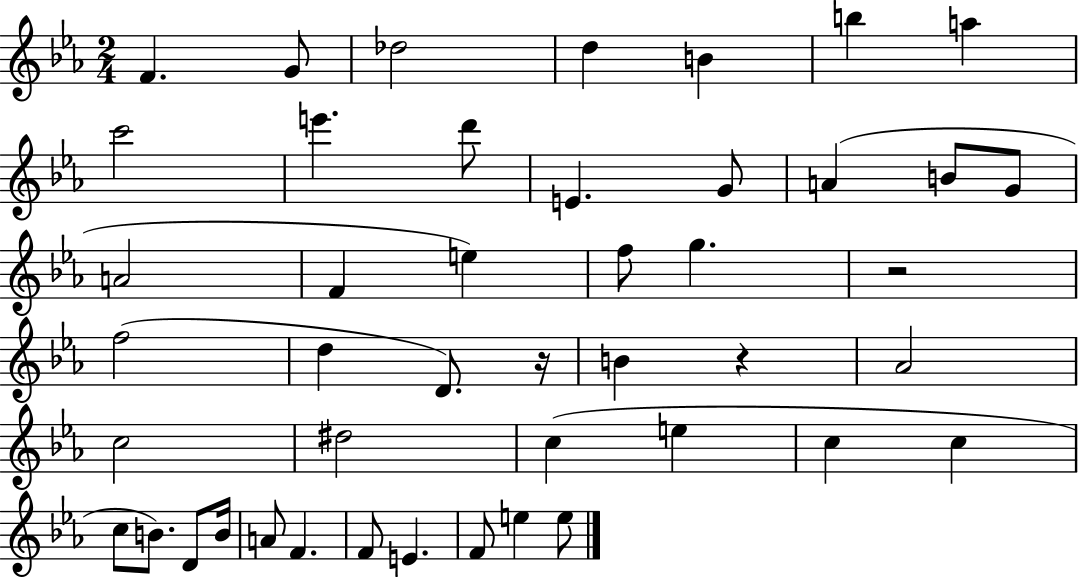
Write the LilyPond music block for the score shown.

{
  \clef treble
  \numericTimeSignature
  \time 2/4
  \key ees \major
  f'4. g'8 | des''2 | d''4 b'4 | b''4 a''4 | \break c'''2 | e'''4. d'''8 | e'4. g'8 | a'4( b'8 g'8 | \break a'2 | f'4 e''4) | f''8 g''4. | r2 | \break f''2( | d''4 d'8.) r16 | b'4 r4 | aes'2 | \break c''2 | dis''2 | c''4( e''4 | c''4 c''4 | \break c''8 b'8.) d'8 b'16 | a'8 f'4. | f'8 e'4. | f'8 e''4 e''8 | \break \bar "|."
}